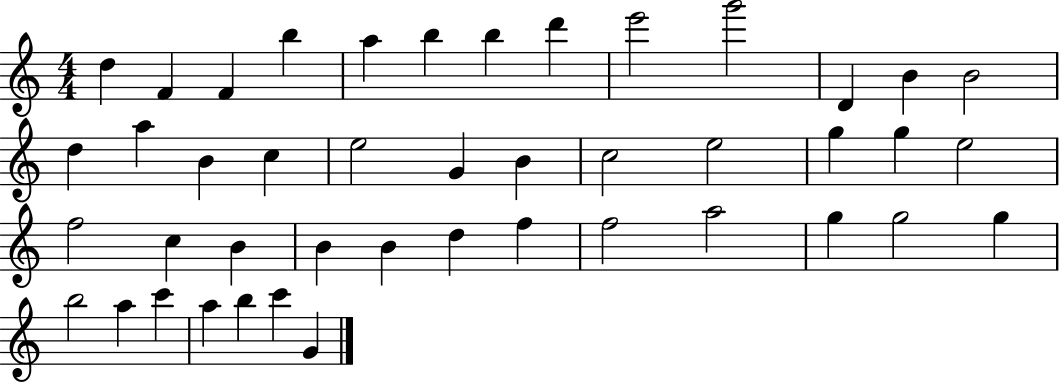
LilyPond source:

{
  \clef treble
  \numericTimeSignature
  \time 4/4
  \key c \major
  d''4 f'4 f'4 b''4 | a''4 b''4 b''4 d'''4 | e'''2 g'''2 | d'4 b'4 b'2 | \break d''4 a''4 b'4 c''4 | e''2 g'4 b'4 | c''2 e''2 | g''4 g''4 e''2 | \break f''2 c''4 b'4 | b'4 b'4 d''4 f''4 | f''2 a''2 | g''4 g''2 g''4 | \break b''2 a''4 c'''4 | a''4 b''4 c'''4 g'4 | \bar "|."
}